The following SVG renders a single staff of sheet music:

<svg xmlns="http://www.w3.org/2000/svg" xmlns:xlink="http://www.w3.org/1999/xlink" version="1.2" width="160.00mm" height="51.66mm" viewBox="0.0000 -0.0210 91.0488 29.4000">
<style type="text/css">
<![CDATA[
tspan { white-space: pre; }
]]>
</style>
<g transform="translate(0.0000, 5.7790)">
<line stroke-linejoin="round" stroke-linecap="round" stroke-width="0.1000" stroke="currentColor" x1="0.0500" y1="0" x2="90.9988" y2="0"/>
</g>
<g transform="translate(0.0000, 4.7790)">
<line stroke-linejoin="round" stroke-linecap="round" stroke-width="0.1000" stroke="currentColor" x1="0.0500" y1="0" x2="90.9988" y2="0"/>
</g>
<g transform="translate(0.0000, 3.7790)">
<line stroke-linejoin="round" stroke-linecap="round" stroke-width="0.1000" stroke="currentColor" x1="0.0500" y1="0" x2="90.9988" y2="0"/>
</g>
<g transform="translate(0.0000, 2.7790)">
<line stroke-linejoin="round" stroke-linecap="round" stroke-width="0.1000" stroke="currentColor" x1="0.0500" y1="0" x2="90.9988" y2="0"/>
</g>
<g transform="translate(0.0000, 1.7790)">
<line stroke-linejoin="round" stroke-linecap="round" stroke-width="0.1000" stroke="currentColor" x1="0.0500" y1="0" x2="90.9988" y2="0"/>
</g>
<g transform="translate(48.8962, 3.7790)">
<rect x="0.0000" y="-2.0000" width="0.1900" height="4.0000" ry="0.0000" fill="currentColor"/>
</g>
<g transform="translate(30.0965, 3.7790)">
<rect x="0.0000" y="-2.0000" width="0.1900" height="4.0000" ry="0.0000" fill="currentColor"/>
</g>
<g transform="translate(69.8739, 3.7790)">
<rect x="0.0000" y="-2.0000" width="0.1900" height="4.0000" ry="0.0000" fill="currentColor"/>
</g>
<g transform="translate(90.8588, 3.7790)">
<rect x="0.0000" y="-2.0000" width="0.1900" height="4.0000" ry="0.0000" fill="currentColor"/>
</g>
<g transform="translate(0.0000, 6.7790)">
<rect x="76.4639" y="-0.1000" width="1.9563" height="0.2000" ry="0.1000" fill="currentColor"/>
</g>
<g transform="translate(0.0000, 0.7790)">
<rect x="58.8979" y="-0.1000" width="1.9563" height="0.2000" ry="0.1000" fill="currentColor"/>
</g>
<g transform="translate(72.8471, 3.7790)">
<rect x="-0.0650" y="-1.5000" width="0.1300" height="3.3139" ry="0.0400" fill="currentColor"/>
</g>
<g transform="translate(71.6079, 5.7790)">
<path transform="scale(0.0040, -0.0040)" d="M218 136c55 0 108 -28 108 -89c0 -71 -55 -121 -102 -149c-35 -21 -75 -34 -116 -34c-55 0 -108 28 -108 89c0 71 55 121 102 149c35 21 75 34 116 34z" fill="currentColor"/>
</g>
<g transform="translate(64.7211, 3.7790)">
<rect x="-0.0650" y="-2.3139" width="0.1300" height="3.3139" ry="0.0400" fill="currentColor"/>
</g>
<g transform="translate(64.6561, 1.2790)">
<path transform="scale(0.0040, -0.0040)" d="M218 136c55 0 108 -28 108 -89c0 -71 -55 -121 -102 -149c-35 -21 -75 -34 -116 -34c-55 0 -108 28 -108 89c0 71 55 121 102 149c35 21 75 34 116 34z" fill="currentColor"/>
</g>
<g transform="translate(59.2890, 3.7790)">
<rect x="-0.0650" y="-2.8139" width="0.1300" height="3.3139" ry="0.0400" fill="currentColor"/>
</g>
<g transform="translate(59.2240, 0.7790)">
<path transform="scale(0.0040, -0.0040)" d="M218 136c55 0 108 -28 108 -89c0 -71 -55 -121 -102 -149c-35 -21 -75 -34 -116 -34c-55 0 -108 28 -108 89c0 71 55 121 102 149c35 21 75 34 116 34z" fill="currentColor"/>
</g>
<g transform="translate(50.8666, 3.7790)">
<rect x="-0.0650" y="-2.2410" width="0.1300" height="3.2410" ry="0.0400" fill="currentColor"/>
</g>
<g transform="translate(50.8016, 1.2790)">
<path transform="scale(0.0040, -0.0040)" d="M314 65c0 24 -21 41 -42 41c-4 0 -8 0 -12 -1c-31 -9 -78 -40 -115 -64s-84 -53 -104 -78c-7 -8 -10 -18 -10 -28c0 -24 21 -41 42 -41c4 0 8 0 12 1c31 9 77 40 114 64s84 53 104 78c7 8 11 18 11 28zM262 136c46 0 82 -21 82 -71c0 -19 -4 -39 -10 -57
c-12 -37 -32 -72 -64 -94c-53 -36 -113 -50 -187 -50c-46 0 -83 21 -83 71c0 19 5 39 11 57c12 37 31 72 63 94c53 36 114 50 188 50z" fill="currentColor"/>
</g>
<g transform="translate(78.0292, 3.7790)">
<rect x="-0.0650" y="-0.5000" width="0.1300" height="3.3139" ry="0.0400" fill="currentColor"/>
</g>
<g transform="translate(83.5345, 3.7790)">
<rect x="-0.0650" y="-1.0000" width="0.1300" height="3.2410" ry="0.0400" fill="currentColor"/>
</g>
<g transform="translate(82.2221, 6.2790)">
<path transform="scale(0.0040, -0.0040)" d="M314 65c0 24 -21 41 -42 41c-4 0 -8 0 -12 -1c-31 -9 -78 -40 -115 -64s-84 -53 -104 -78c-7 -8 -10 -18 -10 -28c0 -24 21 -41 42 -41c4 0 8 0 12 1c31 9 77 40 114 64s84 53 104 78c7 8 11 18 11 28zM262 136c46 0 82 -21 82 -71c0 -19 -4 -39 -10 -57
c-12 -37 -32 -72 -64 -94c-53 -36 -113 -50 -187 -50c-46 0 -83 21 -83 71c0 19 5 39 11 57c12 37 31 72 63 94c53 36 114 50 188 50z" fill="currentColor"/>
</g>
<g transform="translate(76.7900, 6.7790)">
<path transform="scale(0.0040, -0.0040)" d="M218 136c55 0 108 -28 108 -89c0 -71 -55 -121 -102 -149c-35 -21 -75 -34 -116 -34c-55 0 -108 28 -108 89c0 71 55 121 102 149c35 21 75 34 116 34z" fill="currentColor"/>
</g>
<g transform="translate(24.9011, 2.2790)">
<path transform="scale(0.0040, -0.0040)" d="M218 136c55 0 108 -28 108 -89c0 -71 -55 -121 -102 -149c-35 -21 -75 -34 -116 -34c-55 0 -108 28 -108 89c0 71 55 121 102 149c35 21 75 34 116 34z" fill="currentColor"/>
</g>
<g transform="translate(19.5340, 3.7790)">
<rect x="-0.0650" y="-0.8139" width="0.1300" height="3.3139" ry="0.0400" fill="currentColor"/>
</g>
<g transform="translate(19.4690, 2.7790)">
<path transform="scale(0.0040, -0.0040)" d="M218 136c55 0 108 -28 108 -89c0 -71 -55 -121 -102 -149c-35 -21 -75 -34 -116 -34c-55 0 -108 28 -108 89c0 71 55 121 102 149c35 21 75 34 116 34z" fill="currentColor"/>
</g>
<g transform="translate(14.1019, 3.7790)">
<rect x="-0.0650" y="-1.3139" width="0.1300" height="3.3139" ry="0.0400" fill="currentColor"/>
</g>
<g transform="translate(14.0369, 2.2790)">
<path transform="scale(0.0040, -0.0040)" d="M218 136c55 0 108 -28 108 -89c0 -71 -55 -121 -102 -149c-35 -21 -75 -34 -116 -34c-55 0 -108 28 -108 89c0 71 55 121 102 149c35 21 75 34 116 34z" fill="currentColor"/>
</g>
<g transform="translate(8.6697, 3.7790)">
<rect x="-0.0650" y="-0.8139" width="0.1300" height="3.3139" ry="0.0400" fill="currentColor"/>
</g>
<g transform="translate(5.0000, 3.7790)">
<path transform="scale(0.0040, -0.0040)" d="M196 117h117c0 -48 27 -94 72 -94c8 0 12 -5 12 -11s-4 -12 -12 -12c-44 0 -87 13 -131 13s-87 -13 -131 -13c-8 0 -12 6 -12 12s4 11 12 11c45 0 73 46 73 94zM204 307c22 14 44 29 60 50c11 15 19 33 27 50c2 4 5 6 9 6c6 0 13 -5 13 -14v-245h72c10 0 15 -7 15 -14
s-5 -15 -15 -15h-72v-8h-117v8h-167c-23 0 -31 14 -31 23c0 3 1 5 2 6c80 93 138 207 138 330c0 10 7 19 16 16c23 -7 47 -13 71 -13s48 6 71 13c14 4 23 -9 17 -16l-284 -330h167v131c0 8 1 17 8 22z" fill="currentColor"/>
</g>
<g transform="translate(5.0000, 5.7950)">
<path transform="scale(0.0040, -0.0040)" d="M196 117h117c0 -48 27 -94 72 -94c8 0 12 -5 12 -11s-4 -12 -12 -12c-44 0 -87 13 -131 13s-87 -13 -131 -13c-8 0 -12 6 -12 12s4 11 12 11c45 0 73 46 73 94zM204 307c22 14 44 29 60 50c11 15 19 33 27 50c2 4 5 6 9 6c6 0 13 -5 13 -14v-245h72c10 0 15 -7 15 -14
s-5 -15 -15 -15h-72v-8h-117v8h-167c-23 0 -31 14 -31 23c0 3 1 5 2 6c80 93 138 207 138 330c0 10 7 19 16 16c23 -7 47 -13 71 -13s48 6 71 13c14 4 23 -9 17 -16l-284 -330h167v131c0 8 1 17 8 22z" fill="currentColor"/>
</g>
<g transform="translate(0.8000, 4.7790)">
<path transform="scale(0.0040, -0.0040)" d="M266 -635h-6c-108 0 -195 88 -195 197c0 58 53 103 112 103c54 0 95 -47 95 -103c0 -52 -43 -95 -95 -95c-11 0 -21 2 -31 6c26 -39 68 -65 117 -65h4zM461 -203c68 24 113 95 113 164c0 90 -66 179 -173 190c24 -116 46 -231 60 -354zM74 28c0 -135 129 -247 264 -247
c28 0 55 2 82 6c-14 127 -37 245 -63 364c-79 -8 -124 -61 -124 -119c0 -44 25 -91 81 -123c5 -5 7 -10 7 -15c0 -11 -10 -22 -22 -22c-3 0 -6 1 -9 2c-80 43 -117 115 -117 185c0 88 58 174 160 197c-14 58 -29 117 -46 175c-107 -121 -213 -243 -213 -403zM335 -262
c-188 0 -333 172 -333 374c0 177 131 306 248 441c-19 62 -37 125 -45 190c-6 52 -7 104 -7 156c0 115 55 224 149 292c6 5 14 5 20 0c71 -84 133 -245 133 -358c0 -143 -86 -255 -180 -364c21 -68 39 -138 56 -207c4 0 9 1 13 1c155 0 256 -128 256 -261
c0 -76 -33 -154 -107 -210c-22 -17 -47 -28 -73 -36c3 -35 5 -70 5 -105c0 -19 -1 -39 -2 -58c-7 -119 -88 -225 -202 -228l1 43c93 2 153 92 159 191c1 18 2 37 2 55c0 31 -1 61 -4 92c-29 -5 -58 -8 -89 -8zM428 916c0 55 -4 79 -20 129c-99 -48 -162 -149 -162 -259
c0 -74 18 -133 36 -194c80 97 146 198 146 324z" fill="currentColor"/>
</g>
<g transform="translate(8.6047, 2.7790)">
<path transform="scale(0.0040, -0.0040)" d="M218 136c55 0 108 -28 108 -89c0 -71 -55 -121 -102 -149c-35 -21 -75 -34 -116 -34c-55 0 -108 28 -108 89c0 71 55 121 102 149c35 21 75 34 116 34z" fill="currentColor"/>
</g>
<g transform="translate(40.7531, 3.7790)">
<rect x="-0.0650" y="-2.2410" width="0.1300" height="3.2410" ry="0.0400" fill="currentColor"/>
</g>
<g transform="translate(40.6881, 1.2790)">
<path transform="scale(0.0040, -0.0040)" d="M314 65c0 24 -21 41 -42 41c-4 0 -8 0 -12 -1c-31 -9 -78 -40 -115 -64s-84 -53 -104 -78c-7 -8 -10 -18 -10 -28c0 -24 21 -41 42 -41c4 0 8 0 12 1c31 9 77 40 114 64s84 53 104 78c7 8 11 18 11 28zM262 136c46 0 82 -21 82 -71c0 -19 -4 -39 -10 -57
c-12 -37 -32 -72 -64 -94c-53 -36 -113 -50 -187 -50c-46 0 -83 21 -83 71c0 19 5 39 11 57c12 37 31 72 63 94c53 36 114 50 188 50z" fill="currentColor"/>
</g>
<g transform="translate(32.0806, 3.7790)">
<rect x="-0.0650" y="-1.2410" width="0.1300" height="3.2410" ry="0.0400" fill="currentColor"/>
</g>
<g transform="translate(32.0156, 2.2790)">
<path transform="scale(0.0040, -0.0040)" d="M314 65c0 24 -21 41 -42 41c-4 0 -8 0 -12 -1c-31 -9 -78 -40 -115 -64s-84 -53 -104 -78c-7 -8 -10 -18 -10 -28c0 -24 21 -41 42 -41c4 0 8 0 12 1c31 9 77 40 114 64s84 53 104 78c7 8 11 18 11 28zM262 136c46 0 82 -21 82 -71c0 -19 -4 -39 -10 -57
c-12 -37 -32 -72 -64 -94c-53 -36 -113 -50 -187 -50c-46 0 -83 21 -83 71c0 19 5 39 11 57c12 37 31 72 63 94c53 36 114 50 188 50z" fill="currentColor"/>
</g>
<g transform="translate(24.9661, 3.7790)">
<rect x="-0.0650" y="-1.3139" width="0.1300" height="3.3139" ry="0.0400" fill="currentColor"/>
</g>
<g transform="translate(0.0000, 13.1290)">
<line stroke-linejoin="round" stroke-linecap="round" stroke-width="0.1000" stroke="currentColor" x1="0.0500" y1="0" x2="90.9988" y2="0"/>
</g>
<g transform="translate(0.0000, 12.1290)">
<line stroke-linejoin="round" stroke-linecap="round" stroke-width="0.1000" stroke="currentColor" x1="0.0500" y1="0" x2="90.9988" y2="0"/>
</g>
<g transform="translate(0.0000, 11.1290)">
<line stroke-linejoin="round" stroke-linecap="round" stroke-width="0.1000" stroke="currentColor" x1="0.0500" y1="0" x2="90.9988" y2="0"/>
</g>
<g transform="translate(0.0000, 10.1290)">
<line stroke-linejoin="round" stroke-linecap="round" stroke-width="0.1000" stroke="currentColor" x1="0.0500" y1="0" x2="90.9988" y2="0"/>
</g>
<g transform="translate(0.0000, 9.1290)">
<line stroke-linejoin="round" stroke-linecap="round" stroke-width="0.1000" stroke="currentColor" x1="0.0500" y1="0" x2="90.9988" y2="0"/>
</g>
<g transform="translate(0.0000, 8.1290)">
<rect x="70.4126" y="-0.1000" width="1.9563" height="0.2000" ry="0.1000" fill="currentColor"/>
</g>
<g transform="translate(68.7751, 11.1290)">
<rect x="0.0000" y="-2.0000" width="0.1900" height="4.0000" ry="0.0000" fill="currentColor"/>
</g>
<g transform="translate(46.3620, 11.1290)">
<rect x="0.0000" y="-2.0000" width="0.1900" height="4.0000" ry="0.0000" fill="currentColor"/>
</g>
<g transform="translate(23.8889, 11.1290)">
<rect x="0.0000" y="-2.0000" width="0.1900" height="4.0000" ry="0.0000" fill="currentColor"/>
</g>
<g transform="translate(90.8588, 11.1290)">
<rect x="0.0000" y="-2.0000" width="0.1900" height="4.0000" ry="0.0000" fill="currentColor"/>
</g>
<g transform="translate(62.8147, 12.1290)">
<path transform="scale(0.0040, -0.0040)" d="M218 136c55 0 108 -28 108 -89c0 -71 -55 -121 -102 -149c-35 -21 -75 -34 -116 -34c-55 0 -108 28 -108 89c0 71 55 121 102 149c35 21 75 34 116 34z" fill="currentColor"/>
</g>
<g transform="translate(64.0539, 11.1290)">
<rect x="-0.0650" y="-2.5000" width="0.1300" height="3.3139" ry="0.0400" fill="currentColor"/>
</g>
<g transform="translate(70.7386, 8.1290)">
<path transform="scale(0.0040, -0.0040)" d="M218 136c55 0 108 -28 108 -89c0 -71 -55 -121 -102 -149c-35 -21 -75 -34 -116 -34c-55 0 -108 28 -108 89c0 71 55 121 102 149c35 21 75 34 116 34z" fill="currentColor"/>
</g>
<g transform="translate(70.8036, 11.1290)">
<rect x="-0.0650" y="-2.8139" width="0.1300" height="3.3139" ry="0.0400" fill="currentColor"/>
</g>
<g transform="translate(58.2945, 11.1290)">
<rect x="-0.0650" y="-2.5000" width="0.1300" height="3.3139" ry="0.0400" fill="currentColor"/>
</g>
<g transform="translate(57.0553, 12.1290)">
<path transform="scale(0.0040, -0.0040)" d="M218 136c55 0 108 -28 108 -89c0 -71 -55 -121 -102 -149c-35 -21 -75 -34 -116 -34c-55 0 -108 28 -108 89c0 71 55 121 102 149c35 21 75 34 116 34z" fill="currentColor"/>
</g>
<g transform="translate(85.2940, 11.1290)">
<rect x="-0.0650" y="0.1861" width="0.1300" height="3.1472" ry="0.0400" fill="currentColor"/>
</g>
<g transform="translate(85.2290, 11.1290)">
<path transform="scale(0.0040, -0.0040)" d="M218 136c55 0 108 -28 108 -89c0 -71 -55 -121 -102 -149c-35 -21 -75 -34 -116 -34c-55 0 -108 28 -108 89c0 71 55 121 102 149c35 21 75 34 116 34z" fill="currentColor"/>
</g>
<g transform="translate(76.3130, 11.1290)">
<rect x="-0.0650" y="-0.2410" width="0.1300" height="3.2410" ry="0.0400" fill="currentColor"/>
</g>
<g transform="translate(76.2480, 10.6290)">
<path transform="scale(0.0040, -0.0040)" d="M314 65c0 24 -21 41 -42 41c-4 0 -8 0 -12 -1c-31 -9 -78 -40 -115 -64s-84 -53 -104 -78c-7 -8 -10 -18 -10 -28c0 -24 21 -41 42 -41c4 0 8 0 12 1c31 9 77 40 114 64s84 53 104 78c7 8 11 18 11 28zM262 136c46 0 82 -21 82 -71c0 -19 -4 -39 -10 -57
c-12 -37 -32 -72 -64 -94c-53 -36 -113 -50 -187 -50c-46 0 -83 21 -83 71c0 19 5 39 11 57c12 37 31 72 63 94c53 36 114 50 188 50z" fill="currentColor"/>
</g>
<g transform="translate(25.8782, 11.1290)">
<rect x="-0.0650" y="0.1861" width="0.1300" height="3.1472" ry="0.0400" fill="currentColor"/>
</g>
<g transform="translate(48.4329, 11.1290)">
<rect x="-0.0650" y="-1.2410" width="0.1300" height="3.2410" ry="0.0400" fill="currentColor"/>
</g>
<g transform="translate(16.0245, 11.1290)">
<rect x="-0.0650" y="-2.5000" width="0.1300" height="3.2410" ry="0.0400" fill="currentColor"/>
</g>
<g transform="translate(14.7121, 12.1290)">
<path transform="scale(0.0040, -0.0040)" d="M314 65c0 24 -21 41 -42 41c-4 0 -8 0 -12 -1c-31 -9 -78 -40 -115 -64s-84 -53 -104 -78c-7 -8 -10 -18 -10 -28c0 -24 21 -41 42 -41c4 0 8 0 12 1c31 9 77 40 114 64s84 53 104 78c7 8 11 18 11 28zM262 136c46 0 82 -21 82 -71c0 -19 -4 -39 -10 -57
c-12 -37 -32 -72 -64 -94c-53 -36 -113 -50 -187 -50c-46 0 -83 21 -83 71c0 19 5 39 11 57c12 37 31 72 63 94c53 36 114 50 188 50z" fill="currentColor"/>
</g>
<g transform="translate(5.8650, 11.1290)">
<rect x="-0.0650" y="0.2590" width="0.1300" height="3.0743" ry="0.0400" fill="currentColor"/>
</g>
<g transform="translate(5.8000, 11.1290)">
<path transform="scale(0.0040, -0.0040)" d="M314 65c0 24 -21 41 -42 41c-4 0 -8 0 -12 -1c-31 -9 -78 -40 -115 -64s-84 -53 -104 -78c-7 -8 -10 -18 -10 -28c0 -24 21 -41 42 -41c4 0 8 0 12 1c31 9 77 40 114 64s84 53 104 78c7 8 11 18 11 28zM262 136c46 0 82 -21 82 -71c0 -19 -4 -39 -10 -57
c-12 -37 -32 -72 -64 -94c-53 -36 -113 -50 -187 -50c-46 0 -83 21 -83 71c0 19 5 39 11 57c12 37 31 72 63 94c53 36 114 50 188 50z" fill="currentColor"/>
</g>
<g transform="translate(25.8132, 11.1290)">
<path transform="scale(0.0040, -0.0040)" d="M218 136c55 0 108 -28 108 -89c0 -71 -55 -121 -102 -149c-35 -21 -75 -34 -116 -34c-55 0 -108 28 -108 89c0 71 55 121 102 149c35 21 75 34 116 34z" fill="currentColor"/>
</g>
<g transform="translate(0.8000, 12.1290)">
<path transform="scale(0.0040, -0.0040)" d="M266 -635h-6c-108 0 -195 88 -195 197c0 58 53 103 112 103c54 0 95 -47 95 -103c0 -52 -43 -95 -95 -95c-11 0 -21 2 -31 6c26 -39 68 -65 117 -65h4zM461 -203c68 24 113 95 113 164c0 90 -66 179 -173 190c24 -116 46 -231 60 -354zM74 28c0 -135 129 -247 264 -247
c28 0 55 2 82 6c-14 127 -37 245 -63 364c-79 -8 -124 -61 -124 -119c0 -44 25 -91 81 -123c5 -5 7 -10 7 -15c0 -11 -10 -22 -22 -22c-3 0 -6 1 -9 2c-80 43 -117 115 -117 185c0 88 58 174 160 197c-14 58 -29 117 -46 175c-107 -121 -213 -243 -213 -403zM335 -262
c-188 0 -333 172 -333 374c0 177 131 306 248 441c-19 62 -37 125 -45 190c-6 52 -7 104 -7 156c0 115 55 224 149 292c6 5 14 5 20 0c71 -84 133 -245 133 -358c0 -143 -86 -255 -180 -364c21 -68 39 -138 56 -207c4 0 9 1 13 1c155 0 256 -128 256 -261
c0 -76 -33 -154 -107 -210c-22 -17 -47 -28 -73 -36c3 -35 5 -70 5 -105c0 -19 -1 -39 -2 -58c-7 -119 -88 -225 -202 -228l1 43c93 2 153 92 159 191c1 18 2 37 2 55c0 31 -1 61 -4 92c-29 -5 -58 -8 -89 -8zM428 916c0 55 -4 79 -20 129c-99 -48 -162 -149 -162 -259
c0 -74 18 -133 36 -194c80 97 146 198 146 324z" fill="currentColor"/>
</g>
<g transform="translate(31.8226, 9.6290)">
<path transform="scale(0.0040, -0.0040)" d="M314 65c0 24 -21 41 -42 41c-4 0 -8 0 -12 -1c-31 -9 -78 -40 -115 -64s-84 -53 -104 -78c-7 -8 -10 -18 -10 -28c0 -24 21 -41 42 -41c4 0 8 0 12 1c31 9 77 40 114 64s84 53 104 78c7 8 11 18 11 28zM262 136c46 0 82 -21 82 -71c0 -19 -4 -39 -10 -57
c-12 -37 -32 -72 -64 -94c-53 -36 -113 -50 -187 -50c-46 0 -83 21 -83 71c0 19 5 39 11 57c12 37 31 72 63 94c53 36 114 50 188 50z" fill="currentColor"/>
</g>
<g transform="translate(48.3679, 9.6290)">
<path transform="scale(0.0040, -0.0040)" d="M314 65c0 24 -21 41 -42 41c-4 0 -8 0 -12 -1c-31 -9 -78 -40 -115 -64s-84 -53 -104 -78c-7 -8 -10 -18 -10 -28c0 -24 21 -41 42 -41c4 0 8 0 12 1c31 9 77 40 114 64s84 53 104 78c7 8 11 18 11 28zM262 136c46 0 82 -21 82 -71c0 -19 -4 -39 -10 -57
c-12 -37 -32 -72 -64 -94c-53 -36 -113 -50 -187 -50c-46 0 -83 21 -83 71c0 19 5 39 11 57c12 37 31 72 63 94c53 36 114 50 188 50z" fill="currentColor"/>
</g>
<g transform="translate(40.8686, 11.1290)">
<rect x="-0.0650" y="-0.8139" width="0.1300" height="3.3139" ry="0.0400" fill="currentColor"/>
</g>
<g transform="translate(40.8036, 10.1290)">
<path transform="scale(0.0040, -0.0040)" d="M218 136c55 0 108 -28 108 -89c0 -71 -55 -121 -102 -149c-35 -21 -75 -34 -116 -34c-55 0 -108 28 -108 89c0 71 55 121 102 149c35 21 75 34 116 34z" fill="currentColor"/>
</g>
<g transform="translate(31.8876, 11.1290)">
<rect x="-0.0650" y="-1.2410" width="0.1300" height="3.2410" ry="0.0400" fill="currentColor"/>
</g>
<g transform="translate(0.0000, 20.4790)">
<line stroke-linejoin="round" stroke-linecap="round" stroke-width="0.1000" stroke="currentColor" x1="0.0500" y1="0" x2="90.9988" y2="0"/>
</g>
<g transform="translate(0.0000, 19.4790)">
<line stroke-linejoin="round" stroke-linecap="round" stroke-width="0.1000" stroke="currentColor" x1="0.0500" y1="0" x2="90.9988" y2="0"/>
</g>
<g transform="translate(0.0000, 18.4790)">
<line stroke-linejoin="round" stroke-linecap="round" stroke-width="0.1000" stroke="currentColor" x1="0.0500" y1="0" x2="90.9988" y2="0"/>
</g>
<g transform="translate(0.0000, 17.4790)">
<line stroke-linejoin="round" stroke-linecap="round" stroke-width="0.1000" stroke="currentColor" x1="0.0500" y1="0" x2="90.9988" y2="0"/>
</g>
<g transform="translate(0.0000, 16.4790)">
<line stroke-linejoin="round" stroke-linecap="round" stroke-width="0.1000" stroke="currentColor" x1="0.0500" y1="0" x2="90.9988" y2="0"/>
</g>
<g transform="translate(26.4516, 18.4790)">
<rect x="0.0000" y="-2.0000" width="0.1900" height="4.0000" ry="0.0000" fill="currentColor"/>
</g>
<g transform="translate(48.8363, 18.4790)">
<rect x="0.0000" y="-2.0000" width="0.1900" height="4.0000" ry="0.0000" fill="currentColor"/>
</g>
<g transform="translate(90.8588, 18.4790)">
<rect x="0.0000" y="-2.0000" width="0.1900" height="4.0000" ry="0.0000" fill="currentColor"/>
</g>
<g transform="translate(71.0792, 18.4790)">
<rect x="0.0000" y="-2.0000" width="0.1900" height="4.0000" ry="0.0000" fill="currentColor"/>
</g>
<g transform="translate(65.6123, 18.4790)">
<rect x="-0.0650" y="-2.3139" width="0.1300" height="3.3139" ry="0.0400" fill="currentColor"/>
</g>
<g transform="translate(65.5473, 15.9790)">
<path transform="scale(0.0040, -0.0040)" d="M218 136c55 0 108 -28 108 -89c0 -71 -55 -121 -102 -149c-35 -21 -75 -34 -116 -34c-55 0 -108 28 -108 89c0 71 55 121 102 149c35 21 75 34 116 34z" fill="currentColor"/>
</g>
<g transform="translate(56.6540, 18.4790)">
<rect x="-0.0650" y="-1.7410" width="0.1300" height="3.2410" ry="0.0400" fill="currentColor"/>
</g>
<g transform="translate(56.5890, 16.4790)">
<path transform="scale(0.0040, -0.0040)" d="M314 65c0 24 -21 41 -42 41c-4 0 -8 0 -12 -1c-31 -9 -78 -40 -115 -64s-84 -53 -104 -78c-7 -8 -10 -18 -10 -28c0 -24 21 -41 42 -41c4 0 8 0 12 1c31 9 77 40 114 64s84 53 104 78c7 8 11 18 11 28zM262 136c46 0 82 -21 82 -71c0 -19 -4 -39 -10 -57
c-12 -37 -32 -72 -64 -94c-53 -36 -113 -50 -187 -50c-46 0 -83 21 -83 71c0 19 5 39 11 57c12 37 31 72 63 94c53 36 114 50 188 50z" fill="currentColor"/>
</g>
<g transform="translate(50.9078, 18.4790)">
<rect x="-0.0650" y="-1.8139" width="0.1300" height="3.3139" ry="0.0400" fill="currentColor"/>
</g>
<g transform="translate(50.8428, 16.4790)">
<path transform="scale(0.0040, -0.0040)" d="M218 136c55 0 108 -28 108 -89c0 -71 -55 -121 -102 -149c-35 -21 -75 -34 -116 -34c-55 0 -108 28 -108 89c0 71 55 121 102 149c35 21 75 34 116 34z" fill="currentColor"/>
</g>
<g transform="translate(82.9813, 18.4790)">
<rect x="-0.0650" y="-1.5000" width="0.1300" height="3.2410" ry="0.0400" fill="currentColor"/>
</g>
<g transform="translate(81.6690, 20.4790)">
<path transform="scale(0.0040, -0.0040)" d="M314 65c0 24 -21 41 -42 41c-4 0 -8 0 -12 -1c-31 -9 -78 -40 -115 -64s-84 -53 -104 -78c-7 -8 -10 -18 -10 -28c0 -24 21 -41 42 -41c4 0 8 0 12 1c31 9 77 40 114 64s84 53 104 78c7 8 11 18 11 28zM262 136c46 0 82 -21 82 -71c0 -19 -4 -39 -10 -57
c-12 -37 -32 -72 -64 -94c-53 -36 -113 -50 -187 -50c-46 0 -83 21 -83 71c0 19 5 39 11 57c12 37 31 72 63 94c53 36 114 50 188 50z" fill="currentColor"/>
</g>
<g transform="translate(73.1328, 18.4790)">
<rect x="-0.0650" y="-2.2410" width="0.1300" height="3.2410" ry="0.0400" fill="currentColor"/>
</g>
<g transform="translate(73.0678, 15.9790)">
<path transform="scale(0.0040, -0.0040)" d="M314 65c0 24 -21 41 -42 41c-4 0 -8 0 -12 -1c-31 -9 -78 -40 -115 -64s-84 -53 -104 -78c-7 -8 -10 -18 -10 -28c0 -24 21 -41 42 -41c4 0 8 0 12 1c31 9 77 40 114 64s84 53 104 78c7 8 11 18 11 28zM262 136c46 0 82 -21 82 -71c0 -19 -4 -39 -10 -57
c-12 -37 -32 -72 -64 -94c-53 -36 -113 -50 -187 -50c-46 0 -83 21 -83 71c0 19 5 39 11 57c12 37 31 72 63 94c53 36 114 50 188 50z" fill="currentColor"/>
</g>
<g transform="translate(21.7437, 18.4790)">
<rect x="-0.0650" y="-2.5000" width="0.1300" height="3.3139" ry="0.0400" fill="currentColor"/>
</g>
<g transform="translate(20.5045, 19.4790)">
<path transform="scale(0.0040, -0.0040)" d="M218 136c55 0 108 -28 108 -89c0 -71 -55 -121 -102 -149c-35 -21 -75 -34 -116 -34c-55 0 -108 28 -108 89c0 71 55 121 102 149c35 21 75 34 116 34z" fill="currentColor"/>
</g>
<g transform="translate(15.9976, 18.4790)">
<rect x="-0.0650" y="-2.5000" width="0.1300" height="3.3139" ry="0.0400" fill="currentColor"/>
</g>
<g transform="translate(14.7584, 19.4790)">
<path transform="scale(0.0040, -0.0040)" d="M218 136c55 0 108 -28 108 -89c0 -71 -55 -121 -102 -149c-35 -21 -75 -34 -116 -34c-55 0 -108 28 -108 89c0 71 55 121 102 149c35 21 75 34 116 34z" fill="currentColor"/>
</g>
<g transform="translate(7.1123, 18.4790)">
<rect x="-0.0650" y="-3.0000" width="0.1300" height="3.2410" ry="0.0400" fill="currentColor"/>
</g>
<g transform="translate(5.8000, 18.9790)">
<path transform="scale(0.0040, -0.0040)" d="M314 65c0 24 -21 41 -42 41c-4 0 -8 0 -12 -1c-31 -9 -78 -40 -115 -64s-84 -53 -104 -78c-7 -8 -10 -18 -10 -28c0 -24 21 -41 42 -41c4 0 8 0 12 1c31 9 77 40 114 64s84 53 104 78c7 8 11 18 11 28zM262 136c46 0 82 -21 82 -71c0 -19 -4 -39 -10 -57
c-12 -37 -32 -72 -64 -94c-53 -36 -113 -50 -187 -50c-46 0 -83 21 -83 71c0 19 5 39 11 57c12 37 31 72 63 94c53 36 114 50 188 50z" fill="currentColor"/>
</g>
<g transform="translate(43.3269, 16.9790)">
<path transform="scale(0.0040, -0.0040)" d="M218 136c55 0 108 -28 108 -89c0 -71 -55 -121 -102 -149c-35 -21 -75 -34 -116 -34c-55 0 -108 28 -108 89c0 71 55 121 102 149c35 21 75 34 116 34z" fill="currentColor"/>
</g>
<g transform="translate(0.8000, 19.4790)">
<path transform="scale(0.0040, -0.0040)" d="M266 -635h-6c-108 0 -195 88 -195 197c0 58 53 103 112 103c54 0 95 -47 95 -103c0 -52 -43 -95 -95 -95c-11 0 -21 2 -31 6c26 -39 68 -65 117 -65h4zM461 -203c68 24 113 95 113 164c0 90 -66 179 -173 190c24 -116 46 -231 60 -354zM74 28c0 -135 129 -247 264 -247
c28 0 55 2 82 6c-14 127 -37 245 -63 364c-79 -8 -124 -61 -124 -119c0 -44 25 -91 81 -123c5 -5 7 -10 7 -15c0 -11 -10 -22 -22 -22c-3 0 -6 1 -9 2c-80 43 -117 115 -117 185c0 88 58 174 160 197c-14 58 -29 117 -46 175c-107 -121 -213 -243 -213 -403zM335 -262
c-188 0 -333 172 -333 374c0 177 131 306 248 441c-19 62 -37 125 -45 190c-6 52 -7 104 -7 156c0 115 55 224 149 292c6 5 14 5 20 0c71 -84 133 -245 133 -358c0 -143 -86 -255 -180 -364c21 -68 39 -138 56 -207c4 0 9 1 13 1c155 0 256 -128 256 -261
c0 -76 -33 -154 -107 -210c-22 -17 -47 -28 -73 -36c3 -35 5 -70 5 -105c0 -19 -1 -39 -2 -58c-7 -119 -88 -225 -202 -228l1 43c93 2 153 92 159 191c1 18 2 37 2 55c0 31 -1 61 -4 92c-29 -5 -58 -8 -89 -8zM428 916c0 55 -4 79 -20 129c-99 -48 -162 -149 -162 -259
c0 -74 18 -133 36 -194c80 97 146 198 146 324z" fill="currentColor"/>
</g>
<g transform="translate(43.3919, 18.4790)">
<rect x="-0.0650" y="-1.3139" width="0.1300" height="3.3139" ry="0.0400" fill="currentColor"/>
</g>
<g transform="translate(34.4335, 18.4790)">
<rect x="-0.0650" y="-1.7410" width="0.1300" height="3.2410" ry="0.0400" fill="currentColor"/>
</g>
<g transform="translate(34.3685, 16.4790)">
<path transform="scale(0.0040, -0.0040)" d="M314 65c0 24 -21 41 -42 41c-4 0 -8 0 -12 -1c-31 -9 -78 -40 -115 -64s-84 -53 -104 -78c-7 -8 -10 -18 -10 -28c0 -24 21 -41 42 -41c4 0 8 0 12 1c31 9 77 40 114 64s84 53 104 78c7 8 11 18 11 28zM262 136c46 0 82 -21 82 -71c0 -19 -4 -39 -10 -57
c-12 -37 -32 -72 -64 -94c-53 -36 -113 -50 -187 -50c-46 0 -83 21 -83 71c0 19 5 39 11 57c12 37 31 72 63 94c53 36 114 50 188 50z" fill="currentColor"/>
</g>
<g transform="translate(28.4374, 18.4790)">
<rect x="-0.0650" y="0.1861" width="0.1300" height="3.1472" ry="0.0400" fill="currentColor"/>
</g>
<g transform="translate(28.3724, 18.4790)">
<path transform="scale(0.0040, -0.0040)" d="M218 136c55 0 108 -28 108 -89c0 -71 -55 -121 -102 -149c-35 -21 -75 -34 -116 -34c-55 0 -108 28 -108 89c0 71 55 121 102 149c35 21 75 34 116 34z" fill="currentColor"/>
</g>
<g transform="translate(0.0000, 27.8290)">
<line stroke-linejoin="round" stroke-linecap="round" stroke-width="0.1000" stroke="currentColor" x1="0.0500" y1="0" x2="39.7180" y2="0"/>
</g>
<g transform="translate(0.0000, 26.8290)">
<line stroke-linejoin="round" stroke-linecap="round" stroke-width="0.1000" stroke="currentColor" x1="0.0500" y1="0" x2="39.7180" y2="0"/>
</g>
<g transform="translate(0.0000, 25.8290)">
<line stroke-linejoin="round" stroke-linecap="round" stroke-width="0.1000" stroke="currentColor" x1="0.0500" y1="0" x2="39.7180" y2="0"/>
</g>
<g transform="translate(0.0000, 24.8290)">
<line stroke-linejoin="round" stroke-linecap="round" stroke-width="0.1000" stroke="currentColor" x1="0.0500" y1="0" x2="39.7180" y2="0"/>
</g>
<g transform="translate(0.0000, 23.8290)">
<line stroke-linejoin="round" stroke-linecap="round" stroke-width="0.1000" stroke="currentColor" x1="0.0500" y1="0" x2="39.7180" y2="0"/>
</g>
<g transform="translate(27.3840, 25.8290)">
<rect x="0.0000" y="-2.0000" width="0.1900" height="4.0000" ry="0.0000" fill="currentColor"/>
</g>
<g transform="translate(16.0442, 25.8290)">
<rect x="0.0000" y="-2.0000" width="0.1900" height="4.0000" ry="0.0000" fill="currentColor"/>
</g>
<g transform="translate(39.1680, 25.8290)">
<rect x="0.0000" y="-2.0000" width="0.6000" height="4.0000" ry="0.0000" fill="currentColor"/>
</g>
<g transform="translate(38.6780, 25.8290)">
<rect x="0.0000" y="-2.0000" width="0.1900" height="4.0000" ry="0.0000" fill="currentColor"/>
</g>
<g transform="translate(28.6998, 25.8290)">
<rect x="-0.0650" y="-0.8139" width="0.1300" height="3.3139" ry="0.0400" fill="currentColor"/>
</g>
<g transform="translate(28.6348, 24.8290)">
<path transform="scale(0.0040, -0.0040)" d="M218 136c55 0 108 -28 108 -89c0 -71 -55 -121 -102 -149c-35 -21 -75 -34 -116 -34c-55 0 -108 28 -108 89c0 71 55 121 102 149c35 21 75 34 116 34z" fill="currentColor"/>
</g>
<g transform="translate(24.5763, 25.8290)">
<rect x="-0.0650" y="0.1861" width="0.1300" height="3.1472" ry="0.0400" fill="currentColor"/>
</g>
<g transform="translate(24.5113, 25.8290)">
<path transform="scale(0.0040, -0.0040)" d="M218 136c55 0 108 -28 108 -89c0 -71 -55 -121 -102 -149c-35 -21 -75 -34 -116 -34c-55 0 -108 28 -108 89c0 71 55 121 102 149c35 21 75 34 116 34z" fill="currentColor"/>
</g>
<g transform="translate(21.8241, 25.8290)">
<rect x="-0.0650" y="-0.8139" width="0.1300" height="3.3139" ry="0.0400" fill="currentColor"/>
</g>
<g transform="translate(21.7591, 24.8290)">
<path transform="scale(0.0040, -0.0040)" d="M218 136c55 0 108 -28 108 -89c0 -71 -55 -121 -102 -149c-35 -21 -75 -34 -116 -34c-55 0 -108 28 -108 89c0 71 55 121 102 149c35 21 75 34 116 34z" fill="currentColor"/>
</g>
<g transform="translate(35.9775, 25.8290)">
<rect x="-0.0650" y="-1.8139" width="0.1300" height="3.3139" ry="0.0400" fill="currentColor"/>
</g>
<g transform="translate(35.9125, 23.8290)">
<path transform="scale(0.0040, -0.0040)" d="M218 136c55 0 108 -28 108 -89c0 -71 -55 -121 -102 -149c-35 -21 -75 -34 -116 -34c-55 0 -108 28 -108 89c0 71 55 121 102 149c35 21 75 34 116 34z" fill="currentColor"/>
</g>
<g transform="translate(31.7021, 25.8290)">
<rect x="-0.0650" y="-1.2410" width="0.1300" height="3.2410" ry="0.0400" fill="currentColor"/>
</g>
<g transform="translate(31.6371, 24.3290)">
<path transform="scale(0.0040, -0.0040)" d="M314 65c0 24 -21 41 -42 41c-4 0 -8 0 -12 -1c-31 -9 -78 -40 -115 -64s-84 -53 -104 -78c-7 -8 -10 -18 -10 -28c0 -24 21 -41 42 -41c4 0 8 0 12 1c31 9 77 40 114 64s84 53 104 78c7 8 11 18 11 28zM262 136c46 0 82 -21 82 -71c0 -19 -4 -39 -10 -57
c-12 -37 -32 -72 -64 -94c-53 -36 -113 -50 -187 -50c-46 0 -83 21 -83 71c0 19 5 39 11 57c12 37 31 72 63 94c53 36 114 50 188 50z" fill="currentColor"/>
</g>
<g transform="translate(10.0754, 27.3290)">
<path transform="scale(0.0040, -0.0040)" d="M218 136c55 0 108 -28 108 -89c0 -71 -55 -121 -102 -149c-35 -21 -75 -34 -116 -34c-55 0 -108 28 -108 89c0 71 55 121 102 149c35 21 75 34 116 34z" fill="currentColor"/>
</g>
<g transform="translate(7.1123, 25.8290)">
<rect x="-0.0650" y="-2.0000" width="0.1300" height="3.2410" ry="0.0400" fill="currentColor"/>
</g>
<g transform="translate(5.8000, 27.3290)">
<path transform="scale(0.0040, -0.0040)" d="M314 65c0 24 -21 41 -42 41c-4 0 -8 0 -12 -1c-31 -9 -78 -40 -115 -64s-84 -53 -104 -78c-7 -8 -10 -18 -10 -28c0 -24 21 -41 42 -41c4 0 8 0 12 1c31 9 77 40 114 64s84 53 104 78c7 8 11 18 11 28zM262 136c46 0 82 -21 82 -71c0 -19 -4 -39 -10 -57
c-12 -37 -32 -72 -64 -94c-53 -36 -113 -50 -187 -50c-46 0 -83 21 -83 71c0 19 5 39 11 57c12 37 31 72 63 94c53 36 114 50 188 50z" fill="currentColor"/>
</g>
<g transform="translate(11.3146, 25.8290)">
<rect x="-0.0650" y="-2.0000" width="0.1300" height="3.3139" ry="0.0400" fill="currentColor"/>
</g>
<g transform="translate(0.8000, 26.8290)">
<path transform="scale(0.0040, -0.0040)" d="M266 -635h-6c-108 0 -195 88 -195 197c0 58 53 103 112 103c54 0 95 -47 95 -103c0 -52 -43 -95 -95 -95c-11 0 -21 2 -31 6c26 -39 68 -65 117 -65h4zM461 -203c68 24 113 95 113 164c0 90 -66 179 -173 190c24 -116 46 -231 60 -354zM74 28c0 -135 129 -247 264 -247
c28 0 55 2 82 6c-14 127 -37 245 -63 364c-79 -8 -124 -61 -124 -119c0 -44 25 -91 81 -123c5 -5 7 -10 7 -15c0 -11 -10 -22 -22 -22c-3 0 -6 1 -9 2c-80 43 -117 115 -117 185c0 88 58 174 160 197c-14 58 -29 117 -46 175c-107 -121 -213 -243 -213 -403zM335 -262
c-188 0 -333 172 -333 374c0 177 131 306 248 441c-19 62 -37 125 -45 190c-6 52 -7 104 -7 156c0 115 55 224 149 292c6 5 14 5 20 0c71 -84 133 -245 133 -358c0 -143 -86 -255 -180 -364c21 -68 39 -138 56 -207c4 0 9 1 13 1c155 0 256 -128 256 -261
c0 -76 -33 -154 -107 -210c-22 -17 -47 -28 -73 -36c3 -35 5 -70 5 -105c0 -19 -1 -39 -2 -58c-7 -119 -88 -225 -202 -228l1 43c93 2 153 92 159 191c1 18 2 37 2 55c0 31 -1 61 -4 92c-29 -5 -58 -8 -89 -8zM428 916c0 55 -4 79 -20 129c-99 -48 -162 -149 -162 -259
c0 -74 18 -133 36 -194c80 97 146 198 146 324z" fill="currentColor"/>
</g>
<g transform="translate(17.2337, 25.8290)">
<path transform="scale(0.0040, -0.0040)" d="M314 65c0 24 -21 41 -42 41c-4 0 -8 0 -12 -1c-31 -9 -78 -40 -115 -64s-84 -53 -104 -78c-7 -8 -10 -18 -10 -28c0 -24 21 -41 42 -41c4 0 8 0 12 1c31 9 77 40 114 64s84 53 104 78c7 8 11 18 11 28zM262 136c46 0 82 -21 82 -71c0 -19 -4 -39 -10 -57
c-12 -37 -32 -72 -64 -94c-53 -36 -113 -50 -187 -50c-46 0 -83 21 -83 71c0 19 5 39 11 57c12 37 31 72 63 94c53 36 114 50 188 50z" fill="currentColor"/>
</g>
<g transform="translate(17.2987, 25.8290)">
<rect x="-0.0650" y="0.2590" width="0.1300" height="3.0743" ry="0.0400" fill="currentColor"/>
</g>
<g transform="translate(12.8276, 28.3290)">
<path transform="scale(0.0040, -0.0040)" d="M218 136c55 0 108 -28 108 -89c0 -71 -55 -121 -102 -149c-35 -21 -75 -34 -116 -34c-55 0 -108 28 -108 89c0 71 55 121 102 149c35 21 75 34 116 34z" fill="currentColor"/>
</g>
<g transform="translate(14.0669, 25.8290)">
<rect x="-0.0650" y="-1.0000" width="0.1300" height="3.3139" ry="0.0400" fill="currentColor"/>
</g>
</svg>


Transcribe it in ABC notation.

X:1
T:
M:4/4
L:1/8
K:C
d2 e2 d2 e2 | e4 g4 | g4 a2 g2 | E2 C2 D4 |
B4 G4 | B2 e4 d2 | e4 G2 G2 | a2 c4 B2 |
A4 G2 G2 | B2 f4 e2 | f2 f4 g2 | g4 E4 |
F4 F2 D2 | B4 d2 B2 | d2 e4 f2 |]